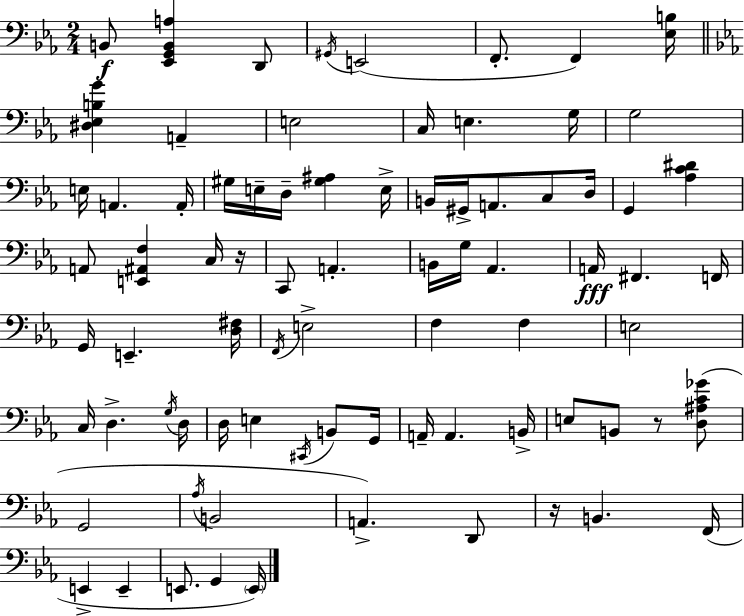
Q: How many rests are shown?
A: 3